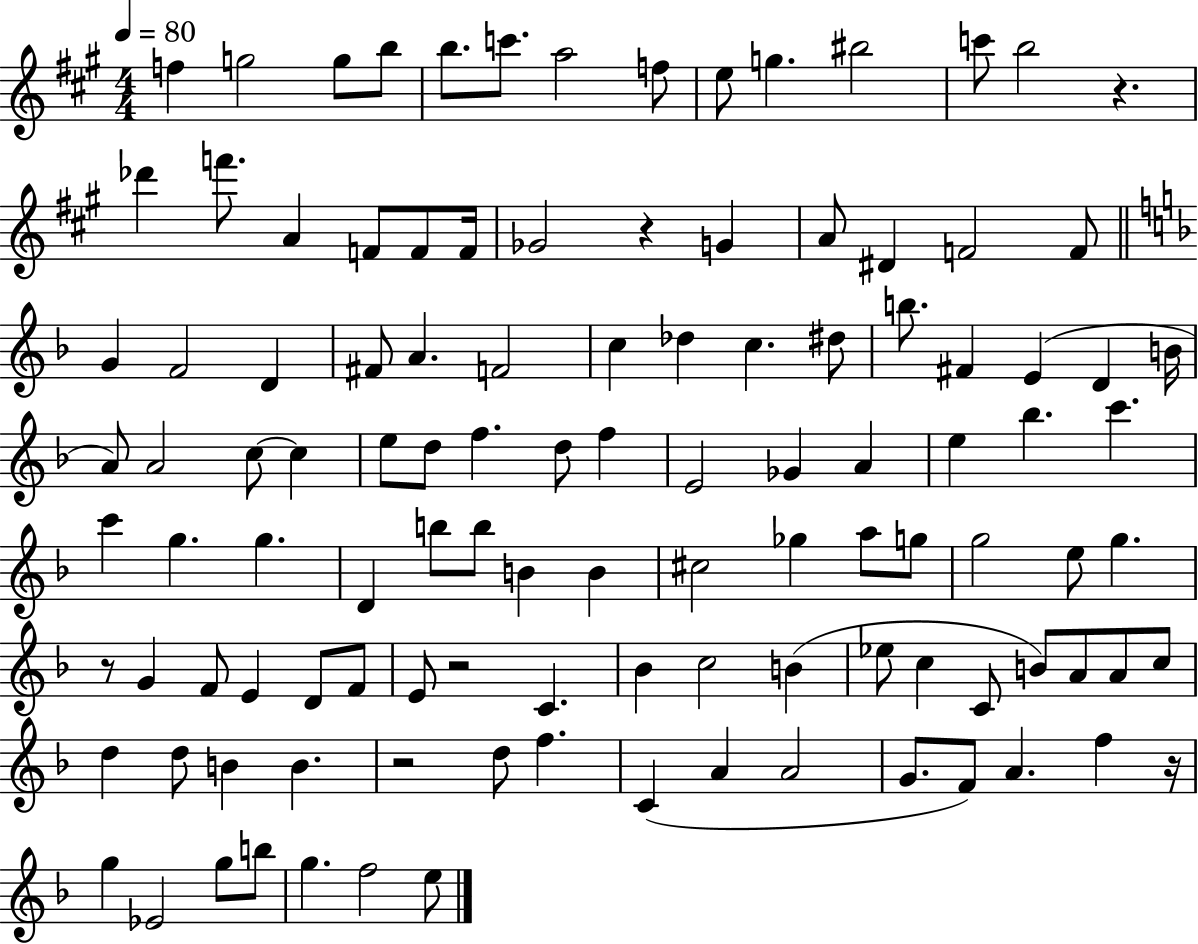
X:1
T:
M:4/4
L:1/8
Q:1/4=80
K:A
=f2 =g4 =g b | b3/2 =c'3/2 a4 =f | e =g3 ^b4 | =c' b4 z3 |
_d'2 =f'3/2 A2 =F =F =F/2 | _G4 z2 =G2 | A ^D2 =F4 =F ||
K:F
G2 F4 D2 | ^F A3 =F4 | c2 _d2 c3 ^d | =b3/2 ^F2 (E2 D2 =B/2 |
A) A4 c- c2 | e d f3 d f2 | E4 _G2 A2 | e2 b3 c'3 |
c'2 g3 g3 | D2 =b =b =B2 =B2 | ^c4 _g2 a =g | g4 e g3 |
z G2 F E2 D F | E z4 C3 | B2 c4 (=B2 | _e c2 C =B) A A c |
d2 d =B2 =B3 | z4 d f3 | (C2 A2 A4 | G3/2 F) A3 f2 z/2 |
g2 _E4 g =b | g3 f4 e |]